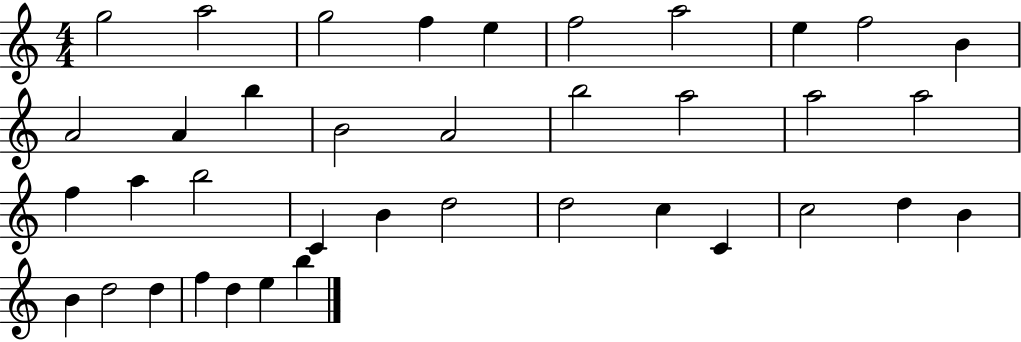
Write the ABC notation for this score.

X:1
T:
M:4/4
L:1/8
K:C
g4 a4 | g4 f2 e2 | f4 a4 | e2 f4 B2 |
A4 A2 b2 | B4 A4 | b4 a4 | a4 a4 |
f2 a2 b4 | C2 B2 d4 | d4 c2 C2 | c4 d2 B2 |
B2 d4 d2 | f2 d2 e2 b2 |]